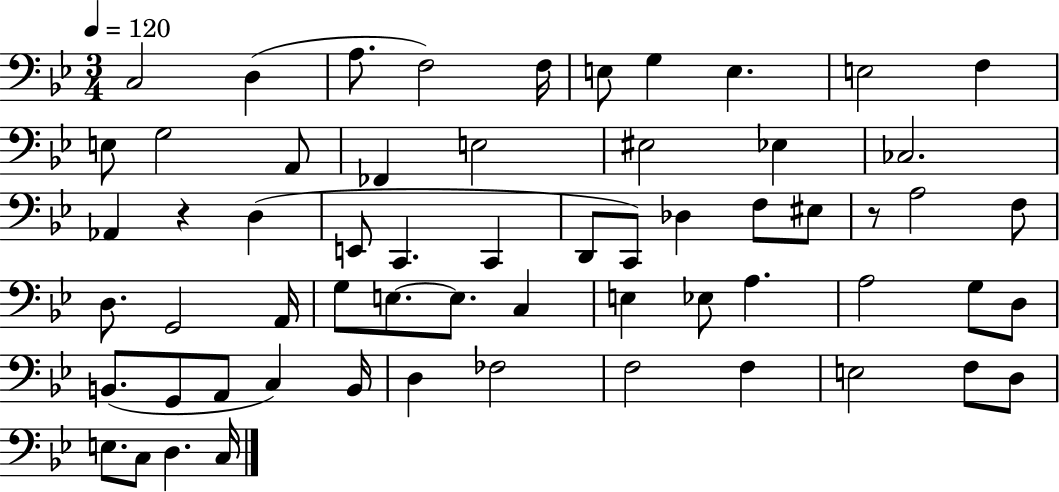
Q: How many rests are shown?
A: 2